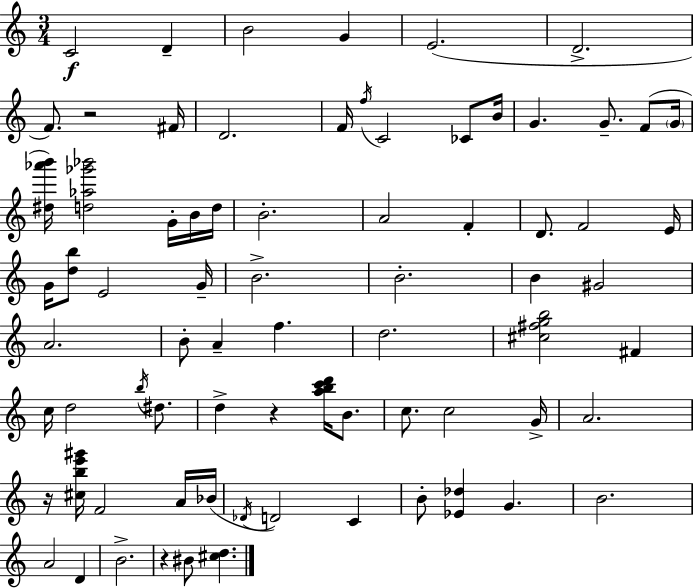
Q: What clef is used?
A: treble